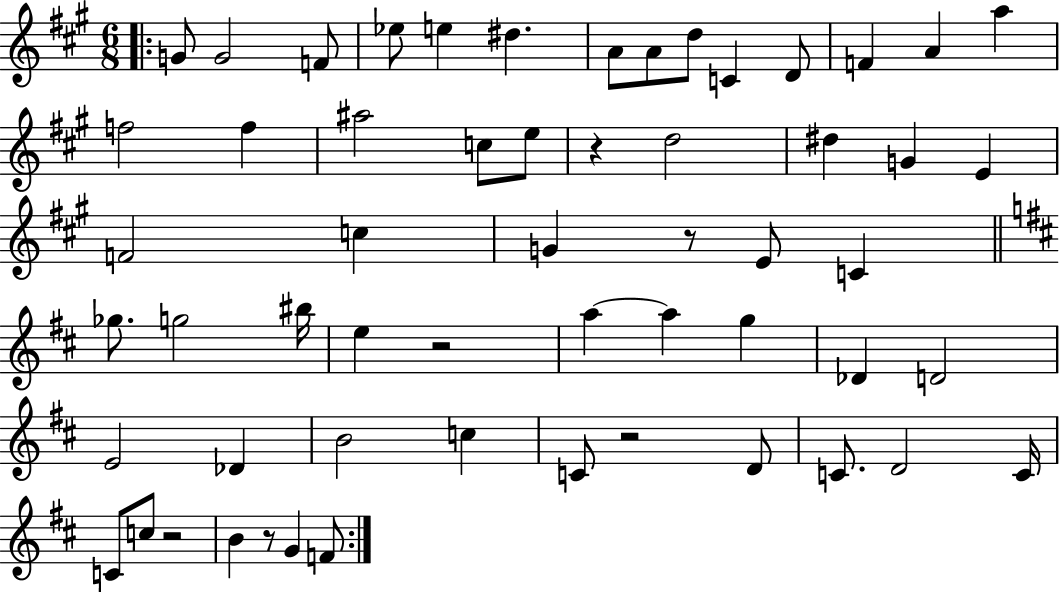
{
  \clef treble
  \numericTimeSignature
  \time 6/8
  \key a \major
  \repeat volta 2 { \bar ".|:" g'8 g'2 f'8 | ees''8 e''4 dis''4. | a'8 a'8 d''8 c'4 d'8 | f'4 a'4 a''4 | \break f''2 f''4 | ais''2 c''8 e''8 | r4 d''2 | dis''4 g'4 e'4 | \break f'2 c''4 | g'4 r8 e'8 c'4 | \bar "||" \break \key b \minor ges''8. g''2 bis''16 | e''4 r2 | a''4~ a''4 g''4 | des'4 d'2 | \break e'2 des'4 | b'2 c''4 | c'8 r2 d'8 | c'8. d'2 c'16 | \break c'8 c''8 r2 | b'4 r8 g'4 f'8 | }
}